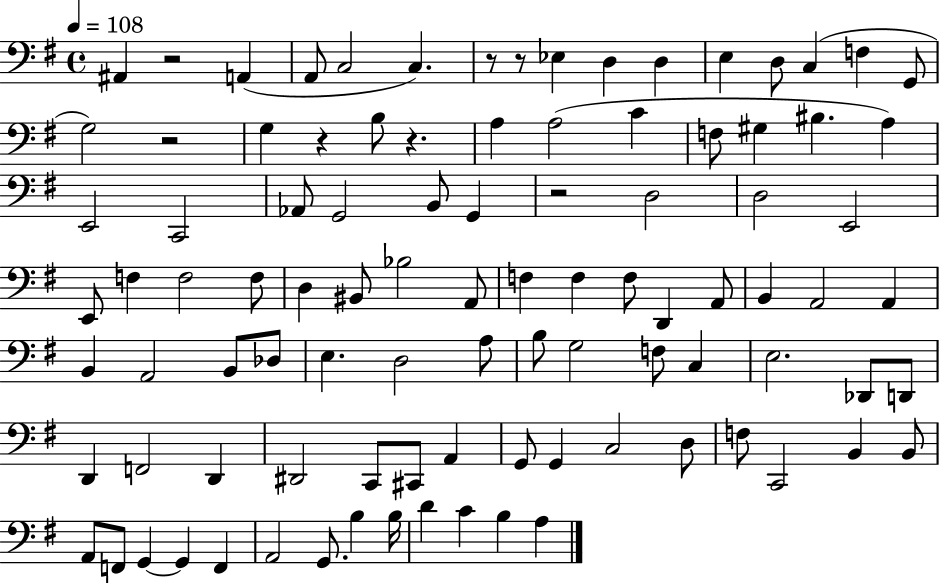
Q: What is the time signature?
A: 4/4